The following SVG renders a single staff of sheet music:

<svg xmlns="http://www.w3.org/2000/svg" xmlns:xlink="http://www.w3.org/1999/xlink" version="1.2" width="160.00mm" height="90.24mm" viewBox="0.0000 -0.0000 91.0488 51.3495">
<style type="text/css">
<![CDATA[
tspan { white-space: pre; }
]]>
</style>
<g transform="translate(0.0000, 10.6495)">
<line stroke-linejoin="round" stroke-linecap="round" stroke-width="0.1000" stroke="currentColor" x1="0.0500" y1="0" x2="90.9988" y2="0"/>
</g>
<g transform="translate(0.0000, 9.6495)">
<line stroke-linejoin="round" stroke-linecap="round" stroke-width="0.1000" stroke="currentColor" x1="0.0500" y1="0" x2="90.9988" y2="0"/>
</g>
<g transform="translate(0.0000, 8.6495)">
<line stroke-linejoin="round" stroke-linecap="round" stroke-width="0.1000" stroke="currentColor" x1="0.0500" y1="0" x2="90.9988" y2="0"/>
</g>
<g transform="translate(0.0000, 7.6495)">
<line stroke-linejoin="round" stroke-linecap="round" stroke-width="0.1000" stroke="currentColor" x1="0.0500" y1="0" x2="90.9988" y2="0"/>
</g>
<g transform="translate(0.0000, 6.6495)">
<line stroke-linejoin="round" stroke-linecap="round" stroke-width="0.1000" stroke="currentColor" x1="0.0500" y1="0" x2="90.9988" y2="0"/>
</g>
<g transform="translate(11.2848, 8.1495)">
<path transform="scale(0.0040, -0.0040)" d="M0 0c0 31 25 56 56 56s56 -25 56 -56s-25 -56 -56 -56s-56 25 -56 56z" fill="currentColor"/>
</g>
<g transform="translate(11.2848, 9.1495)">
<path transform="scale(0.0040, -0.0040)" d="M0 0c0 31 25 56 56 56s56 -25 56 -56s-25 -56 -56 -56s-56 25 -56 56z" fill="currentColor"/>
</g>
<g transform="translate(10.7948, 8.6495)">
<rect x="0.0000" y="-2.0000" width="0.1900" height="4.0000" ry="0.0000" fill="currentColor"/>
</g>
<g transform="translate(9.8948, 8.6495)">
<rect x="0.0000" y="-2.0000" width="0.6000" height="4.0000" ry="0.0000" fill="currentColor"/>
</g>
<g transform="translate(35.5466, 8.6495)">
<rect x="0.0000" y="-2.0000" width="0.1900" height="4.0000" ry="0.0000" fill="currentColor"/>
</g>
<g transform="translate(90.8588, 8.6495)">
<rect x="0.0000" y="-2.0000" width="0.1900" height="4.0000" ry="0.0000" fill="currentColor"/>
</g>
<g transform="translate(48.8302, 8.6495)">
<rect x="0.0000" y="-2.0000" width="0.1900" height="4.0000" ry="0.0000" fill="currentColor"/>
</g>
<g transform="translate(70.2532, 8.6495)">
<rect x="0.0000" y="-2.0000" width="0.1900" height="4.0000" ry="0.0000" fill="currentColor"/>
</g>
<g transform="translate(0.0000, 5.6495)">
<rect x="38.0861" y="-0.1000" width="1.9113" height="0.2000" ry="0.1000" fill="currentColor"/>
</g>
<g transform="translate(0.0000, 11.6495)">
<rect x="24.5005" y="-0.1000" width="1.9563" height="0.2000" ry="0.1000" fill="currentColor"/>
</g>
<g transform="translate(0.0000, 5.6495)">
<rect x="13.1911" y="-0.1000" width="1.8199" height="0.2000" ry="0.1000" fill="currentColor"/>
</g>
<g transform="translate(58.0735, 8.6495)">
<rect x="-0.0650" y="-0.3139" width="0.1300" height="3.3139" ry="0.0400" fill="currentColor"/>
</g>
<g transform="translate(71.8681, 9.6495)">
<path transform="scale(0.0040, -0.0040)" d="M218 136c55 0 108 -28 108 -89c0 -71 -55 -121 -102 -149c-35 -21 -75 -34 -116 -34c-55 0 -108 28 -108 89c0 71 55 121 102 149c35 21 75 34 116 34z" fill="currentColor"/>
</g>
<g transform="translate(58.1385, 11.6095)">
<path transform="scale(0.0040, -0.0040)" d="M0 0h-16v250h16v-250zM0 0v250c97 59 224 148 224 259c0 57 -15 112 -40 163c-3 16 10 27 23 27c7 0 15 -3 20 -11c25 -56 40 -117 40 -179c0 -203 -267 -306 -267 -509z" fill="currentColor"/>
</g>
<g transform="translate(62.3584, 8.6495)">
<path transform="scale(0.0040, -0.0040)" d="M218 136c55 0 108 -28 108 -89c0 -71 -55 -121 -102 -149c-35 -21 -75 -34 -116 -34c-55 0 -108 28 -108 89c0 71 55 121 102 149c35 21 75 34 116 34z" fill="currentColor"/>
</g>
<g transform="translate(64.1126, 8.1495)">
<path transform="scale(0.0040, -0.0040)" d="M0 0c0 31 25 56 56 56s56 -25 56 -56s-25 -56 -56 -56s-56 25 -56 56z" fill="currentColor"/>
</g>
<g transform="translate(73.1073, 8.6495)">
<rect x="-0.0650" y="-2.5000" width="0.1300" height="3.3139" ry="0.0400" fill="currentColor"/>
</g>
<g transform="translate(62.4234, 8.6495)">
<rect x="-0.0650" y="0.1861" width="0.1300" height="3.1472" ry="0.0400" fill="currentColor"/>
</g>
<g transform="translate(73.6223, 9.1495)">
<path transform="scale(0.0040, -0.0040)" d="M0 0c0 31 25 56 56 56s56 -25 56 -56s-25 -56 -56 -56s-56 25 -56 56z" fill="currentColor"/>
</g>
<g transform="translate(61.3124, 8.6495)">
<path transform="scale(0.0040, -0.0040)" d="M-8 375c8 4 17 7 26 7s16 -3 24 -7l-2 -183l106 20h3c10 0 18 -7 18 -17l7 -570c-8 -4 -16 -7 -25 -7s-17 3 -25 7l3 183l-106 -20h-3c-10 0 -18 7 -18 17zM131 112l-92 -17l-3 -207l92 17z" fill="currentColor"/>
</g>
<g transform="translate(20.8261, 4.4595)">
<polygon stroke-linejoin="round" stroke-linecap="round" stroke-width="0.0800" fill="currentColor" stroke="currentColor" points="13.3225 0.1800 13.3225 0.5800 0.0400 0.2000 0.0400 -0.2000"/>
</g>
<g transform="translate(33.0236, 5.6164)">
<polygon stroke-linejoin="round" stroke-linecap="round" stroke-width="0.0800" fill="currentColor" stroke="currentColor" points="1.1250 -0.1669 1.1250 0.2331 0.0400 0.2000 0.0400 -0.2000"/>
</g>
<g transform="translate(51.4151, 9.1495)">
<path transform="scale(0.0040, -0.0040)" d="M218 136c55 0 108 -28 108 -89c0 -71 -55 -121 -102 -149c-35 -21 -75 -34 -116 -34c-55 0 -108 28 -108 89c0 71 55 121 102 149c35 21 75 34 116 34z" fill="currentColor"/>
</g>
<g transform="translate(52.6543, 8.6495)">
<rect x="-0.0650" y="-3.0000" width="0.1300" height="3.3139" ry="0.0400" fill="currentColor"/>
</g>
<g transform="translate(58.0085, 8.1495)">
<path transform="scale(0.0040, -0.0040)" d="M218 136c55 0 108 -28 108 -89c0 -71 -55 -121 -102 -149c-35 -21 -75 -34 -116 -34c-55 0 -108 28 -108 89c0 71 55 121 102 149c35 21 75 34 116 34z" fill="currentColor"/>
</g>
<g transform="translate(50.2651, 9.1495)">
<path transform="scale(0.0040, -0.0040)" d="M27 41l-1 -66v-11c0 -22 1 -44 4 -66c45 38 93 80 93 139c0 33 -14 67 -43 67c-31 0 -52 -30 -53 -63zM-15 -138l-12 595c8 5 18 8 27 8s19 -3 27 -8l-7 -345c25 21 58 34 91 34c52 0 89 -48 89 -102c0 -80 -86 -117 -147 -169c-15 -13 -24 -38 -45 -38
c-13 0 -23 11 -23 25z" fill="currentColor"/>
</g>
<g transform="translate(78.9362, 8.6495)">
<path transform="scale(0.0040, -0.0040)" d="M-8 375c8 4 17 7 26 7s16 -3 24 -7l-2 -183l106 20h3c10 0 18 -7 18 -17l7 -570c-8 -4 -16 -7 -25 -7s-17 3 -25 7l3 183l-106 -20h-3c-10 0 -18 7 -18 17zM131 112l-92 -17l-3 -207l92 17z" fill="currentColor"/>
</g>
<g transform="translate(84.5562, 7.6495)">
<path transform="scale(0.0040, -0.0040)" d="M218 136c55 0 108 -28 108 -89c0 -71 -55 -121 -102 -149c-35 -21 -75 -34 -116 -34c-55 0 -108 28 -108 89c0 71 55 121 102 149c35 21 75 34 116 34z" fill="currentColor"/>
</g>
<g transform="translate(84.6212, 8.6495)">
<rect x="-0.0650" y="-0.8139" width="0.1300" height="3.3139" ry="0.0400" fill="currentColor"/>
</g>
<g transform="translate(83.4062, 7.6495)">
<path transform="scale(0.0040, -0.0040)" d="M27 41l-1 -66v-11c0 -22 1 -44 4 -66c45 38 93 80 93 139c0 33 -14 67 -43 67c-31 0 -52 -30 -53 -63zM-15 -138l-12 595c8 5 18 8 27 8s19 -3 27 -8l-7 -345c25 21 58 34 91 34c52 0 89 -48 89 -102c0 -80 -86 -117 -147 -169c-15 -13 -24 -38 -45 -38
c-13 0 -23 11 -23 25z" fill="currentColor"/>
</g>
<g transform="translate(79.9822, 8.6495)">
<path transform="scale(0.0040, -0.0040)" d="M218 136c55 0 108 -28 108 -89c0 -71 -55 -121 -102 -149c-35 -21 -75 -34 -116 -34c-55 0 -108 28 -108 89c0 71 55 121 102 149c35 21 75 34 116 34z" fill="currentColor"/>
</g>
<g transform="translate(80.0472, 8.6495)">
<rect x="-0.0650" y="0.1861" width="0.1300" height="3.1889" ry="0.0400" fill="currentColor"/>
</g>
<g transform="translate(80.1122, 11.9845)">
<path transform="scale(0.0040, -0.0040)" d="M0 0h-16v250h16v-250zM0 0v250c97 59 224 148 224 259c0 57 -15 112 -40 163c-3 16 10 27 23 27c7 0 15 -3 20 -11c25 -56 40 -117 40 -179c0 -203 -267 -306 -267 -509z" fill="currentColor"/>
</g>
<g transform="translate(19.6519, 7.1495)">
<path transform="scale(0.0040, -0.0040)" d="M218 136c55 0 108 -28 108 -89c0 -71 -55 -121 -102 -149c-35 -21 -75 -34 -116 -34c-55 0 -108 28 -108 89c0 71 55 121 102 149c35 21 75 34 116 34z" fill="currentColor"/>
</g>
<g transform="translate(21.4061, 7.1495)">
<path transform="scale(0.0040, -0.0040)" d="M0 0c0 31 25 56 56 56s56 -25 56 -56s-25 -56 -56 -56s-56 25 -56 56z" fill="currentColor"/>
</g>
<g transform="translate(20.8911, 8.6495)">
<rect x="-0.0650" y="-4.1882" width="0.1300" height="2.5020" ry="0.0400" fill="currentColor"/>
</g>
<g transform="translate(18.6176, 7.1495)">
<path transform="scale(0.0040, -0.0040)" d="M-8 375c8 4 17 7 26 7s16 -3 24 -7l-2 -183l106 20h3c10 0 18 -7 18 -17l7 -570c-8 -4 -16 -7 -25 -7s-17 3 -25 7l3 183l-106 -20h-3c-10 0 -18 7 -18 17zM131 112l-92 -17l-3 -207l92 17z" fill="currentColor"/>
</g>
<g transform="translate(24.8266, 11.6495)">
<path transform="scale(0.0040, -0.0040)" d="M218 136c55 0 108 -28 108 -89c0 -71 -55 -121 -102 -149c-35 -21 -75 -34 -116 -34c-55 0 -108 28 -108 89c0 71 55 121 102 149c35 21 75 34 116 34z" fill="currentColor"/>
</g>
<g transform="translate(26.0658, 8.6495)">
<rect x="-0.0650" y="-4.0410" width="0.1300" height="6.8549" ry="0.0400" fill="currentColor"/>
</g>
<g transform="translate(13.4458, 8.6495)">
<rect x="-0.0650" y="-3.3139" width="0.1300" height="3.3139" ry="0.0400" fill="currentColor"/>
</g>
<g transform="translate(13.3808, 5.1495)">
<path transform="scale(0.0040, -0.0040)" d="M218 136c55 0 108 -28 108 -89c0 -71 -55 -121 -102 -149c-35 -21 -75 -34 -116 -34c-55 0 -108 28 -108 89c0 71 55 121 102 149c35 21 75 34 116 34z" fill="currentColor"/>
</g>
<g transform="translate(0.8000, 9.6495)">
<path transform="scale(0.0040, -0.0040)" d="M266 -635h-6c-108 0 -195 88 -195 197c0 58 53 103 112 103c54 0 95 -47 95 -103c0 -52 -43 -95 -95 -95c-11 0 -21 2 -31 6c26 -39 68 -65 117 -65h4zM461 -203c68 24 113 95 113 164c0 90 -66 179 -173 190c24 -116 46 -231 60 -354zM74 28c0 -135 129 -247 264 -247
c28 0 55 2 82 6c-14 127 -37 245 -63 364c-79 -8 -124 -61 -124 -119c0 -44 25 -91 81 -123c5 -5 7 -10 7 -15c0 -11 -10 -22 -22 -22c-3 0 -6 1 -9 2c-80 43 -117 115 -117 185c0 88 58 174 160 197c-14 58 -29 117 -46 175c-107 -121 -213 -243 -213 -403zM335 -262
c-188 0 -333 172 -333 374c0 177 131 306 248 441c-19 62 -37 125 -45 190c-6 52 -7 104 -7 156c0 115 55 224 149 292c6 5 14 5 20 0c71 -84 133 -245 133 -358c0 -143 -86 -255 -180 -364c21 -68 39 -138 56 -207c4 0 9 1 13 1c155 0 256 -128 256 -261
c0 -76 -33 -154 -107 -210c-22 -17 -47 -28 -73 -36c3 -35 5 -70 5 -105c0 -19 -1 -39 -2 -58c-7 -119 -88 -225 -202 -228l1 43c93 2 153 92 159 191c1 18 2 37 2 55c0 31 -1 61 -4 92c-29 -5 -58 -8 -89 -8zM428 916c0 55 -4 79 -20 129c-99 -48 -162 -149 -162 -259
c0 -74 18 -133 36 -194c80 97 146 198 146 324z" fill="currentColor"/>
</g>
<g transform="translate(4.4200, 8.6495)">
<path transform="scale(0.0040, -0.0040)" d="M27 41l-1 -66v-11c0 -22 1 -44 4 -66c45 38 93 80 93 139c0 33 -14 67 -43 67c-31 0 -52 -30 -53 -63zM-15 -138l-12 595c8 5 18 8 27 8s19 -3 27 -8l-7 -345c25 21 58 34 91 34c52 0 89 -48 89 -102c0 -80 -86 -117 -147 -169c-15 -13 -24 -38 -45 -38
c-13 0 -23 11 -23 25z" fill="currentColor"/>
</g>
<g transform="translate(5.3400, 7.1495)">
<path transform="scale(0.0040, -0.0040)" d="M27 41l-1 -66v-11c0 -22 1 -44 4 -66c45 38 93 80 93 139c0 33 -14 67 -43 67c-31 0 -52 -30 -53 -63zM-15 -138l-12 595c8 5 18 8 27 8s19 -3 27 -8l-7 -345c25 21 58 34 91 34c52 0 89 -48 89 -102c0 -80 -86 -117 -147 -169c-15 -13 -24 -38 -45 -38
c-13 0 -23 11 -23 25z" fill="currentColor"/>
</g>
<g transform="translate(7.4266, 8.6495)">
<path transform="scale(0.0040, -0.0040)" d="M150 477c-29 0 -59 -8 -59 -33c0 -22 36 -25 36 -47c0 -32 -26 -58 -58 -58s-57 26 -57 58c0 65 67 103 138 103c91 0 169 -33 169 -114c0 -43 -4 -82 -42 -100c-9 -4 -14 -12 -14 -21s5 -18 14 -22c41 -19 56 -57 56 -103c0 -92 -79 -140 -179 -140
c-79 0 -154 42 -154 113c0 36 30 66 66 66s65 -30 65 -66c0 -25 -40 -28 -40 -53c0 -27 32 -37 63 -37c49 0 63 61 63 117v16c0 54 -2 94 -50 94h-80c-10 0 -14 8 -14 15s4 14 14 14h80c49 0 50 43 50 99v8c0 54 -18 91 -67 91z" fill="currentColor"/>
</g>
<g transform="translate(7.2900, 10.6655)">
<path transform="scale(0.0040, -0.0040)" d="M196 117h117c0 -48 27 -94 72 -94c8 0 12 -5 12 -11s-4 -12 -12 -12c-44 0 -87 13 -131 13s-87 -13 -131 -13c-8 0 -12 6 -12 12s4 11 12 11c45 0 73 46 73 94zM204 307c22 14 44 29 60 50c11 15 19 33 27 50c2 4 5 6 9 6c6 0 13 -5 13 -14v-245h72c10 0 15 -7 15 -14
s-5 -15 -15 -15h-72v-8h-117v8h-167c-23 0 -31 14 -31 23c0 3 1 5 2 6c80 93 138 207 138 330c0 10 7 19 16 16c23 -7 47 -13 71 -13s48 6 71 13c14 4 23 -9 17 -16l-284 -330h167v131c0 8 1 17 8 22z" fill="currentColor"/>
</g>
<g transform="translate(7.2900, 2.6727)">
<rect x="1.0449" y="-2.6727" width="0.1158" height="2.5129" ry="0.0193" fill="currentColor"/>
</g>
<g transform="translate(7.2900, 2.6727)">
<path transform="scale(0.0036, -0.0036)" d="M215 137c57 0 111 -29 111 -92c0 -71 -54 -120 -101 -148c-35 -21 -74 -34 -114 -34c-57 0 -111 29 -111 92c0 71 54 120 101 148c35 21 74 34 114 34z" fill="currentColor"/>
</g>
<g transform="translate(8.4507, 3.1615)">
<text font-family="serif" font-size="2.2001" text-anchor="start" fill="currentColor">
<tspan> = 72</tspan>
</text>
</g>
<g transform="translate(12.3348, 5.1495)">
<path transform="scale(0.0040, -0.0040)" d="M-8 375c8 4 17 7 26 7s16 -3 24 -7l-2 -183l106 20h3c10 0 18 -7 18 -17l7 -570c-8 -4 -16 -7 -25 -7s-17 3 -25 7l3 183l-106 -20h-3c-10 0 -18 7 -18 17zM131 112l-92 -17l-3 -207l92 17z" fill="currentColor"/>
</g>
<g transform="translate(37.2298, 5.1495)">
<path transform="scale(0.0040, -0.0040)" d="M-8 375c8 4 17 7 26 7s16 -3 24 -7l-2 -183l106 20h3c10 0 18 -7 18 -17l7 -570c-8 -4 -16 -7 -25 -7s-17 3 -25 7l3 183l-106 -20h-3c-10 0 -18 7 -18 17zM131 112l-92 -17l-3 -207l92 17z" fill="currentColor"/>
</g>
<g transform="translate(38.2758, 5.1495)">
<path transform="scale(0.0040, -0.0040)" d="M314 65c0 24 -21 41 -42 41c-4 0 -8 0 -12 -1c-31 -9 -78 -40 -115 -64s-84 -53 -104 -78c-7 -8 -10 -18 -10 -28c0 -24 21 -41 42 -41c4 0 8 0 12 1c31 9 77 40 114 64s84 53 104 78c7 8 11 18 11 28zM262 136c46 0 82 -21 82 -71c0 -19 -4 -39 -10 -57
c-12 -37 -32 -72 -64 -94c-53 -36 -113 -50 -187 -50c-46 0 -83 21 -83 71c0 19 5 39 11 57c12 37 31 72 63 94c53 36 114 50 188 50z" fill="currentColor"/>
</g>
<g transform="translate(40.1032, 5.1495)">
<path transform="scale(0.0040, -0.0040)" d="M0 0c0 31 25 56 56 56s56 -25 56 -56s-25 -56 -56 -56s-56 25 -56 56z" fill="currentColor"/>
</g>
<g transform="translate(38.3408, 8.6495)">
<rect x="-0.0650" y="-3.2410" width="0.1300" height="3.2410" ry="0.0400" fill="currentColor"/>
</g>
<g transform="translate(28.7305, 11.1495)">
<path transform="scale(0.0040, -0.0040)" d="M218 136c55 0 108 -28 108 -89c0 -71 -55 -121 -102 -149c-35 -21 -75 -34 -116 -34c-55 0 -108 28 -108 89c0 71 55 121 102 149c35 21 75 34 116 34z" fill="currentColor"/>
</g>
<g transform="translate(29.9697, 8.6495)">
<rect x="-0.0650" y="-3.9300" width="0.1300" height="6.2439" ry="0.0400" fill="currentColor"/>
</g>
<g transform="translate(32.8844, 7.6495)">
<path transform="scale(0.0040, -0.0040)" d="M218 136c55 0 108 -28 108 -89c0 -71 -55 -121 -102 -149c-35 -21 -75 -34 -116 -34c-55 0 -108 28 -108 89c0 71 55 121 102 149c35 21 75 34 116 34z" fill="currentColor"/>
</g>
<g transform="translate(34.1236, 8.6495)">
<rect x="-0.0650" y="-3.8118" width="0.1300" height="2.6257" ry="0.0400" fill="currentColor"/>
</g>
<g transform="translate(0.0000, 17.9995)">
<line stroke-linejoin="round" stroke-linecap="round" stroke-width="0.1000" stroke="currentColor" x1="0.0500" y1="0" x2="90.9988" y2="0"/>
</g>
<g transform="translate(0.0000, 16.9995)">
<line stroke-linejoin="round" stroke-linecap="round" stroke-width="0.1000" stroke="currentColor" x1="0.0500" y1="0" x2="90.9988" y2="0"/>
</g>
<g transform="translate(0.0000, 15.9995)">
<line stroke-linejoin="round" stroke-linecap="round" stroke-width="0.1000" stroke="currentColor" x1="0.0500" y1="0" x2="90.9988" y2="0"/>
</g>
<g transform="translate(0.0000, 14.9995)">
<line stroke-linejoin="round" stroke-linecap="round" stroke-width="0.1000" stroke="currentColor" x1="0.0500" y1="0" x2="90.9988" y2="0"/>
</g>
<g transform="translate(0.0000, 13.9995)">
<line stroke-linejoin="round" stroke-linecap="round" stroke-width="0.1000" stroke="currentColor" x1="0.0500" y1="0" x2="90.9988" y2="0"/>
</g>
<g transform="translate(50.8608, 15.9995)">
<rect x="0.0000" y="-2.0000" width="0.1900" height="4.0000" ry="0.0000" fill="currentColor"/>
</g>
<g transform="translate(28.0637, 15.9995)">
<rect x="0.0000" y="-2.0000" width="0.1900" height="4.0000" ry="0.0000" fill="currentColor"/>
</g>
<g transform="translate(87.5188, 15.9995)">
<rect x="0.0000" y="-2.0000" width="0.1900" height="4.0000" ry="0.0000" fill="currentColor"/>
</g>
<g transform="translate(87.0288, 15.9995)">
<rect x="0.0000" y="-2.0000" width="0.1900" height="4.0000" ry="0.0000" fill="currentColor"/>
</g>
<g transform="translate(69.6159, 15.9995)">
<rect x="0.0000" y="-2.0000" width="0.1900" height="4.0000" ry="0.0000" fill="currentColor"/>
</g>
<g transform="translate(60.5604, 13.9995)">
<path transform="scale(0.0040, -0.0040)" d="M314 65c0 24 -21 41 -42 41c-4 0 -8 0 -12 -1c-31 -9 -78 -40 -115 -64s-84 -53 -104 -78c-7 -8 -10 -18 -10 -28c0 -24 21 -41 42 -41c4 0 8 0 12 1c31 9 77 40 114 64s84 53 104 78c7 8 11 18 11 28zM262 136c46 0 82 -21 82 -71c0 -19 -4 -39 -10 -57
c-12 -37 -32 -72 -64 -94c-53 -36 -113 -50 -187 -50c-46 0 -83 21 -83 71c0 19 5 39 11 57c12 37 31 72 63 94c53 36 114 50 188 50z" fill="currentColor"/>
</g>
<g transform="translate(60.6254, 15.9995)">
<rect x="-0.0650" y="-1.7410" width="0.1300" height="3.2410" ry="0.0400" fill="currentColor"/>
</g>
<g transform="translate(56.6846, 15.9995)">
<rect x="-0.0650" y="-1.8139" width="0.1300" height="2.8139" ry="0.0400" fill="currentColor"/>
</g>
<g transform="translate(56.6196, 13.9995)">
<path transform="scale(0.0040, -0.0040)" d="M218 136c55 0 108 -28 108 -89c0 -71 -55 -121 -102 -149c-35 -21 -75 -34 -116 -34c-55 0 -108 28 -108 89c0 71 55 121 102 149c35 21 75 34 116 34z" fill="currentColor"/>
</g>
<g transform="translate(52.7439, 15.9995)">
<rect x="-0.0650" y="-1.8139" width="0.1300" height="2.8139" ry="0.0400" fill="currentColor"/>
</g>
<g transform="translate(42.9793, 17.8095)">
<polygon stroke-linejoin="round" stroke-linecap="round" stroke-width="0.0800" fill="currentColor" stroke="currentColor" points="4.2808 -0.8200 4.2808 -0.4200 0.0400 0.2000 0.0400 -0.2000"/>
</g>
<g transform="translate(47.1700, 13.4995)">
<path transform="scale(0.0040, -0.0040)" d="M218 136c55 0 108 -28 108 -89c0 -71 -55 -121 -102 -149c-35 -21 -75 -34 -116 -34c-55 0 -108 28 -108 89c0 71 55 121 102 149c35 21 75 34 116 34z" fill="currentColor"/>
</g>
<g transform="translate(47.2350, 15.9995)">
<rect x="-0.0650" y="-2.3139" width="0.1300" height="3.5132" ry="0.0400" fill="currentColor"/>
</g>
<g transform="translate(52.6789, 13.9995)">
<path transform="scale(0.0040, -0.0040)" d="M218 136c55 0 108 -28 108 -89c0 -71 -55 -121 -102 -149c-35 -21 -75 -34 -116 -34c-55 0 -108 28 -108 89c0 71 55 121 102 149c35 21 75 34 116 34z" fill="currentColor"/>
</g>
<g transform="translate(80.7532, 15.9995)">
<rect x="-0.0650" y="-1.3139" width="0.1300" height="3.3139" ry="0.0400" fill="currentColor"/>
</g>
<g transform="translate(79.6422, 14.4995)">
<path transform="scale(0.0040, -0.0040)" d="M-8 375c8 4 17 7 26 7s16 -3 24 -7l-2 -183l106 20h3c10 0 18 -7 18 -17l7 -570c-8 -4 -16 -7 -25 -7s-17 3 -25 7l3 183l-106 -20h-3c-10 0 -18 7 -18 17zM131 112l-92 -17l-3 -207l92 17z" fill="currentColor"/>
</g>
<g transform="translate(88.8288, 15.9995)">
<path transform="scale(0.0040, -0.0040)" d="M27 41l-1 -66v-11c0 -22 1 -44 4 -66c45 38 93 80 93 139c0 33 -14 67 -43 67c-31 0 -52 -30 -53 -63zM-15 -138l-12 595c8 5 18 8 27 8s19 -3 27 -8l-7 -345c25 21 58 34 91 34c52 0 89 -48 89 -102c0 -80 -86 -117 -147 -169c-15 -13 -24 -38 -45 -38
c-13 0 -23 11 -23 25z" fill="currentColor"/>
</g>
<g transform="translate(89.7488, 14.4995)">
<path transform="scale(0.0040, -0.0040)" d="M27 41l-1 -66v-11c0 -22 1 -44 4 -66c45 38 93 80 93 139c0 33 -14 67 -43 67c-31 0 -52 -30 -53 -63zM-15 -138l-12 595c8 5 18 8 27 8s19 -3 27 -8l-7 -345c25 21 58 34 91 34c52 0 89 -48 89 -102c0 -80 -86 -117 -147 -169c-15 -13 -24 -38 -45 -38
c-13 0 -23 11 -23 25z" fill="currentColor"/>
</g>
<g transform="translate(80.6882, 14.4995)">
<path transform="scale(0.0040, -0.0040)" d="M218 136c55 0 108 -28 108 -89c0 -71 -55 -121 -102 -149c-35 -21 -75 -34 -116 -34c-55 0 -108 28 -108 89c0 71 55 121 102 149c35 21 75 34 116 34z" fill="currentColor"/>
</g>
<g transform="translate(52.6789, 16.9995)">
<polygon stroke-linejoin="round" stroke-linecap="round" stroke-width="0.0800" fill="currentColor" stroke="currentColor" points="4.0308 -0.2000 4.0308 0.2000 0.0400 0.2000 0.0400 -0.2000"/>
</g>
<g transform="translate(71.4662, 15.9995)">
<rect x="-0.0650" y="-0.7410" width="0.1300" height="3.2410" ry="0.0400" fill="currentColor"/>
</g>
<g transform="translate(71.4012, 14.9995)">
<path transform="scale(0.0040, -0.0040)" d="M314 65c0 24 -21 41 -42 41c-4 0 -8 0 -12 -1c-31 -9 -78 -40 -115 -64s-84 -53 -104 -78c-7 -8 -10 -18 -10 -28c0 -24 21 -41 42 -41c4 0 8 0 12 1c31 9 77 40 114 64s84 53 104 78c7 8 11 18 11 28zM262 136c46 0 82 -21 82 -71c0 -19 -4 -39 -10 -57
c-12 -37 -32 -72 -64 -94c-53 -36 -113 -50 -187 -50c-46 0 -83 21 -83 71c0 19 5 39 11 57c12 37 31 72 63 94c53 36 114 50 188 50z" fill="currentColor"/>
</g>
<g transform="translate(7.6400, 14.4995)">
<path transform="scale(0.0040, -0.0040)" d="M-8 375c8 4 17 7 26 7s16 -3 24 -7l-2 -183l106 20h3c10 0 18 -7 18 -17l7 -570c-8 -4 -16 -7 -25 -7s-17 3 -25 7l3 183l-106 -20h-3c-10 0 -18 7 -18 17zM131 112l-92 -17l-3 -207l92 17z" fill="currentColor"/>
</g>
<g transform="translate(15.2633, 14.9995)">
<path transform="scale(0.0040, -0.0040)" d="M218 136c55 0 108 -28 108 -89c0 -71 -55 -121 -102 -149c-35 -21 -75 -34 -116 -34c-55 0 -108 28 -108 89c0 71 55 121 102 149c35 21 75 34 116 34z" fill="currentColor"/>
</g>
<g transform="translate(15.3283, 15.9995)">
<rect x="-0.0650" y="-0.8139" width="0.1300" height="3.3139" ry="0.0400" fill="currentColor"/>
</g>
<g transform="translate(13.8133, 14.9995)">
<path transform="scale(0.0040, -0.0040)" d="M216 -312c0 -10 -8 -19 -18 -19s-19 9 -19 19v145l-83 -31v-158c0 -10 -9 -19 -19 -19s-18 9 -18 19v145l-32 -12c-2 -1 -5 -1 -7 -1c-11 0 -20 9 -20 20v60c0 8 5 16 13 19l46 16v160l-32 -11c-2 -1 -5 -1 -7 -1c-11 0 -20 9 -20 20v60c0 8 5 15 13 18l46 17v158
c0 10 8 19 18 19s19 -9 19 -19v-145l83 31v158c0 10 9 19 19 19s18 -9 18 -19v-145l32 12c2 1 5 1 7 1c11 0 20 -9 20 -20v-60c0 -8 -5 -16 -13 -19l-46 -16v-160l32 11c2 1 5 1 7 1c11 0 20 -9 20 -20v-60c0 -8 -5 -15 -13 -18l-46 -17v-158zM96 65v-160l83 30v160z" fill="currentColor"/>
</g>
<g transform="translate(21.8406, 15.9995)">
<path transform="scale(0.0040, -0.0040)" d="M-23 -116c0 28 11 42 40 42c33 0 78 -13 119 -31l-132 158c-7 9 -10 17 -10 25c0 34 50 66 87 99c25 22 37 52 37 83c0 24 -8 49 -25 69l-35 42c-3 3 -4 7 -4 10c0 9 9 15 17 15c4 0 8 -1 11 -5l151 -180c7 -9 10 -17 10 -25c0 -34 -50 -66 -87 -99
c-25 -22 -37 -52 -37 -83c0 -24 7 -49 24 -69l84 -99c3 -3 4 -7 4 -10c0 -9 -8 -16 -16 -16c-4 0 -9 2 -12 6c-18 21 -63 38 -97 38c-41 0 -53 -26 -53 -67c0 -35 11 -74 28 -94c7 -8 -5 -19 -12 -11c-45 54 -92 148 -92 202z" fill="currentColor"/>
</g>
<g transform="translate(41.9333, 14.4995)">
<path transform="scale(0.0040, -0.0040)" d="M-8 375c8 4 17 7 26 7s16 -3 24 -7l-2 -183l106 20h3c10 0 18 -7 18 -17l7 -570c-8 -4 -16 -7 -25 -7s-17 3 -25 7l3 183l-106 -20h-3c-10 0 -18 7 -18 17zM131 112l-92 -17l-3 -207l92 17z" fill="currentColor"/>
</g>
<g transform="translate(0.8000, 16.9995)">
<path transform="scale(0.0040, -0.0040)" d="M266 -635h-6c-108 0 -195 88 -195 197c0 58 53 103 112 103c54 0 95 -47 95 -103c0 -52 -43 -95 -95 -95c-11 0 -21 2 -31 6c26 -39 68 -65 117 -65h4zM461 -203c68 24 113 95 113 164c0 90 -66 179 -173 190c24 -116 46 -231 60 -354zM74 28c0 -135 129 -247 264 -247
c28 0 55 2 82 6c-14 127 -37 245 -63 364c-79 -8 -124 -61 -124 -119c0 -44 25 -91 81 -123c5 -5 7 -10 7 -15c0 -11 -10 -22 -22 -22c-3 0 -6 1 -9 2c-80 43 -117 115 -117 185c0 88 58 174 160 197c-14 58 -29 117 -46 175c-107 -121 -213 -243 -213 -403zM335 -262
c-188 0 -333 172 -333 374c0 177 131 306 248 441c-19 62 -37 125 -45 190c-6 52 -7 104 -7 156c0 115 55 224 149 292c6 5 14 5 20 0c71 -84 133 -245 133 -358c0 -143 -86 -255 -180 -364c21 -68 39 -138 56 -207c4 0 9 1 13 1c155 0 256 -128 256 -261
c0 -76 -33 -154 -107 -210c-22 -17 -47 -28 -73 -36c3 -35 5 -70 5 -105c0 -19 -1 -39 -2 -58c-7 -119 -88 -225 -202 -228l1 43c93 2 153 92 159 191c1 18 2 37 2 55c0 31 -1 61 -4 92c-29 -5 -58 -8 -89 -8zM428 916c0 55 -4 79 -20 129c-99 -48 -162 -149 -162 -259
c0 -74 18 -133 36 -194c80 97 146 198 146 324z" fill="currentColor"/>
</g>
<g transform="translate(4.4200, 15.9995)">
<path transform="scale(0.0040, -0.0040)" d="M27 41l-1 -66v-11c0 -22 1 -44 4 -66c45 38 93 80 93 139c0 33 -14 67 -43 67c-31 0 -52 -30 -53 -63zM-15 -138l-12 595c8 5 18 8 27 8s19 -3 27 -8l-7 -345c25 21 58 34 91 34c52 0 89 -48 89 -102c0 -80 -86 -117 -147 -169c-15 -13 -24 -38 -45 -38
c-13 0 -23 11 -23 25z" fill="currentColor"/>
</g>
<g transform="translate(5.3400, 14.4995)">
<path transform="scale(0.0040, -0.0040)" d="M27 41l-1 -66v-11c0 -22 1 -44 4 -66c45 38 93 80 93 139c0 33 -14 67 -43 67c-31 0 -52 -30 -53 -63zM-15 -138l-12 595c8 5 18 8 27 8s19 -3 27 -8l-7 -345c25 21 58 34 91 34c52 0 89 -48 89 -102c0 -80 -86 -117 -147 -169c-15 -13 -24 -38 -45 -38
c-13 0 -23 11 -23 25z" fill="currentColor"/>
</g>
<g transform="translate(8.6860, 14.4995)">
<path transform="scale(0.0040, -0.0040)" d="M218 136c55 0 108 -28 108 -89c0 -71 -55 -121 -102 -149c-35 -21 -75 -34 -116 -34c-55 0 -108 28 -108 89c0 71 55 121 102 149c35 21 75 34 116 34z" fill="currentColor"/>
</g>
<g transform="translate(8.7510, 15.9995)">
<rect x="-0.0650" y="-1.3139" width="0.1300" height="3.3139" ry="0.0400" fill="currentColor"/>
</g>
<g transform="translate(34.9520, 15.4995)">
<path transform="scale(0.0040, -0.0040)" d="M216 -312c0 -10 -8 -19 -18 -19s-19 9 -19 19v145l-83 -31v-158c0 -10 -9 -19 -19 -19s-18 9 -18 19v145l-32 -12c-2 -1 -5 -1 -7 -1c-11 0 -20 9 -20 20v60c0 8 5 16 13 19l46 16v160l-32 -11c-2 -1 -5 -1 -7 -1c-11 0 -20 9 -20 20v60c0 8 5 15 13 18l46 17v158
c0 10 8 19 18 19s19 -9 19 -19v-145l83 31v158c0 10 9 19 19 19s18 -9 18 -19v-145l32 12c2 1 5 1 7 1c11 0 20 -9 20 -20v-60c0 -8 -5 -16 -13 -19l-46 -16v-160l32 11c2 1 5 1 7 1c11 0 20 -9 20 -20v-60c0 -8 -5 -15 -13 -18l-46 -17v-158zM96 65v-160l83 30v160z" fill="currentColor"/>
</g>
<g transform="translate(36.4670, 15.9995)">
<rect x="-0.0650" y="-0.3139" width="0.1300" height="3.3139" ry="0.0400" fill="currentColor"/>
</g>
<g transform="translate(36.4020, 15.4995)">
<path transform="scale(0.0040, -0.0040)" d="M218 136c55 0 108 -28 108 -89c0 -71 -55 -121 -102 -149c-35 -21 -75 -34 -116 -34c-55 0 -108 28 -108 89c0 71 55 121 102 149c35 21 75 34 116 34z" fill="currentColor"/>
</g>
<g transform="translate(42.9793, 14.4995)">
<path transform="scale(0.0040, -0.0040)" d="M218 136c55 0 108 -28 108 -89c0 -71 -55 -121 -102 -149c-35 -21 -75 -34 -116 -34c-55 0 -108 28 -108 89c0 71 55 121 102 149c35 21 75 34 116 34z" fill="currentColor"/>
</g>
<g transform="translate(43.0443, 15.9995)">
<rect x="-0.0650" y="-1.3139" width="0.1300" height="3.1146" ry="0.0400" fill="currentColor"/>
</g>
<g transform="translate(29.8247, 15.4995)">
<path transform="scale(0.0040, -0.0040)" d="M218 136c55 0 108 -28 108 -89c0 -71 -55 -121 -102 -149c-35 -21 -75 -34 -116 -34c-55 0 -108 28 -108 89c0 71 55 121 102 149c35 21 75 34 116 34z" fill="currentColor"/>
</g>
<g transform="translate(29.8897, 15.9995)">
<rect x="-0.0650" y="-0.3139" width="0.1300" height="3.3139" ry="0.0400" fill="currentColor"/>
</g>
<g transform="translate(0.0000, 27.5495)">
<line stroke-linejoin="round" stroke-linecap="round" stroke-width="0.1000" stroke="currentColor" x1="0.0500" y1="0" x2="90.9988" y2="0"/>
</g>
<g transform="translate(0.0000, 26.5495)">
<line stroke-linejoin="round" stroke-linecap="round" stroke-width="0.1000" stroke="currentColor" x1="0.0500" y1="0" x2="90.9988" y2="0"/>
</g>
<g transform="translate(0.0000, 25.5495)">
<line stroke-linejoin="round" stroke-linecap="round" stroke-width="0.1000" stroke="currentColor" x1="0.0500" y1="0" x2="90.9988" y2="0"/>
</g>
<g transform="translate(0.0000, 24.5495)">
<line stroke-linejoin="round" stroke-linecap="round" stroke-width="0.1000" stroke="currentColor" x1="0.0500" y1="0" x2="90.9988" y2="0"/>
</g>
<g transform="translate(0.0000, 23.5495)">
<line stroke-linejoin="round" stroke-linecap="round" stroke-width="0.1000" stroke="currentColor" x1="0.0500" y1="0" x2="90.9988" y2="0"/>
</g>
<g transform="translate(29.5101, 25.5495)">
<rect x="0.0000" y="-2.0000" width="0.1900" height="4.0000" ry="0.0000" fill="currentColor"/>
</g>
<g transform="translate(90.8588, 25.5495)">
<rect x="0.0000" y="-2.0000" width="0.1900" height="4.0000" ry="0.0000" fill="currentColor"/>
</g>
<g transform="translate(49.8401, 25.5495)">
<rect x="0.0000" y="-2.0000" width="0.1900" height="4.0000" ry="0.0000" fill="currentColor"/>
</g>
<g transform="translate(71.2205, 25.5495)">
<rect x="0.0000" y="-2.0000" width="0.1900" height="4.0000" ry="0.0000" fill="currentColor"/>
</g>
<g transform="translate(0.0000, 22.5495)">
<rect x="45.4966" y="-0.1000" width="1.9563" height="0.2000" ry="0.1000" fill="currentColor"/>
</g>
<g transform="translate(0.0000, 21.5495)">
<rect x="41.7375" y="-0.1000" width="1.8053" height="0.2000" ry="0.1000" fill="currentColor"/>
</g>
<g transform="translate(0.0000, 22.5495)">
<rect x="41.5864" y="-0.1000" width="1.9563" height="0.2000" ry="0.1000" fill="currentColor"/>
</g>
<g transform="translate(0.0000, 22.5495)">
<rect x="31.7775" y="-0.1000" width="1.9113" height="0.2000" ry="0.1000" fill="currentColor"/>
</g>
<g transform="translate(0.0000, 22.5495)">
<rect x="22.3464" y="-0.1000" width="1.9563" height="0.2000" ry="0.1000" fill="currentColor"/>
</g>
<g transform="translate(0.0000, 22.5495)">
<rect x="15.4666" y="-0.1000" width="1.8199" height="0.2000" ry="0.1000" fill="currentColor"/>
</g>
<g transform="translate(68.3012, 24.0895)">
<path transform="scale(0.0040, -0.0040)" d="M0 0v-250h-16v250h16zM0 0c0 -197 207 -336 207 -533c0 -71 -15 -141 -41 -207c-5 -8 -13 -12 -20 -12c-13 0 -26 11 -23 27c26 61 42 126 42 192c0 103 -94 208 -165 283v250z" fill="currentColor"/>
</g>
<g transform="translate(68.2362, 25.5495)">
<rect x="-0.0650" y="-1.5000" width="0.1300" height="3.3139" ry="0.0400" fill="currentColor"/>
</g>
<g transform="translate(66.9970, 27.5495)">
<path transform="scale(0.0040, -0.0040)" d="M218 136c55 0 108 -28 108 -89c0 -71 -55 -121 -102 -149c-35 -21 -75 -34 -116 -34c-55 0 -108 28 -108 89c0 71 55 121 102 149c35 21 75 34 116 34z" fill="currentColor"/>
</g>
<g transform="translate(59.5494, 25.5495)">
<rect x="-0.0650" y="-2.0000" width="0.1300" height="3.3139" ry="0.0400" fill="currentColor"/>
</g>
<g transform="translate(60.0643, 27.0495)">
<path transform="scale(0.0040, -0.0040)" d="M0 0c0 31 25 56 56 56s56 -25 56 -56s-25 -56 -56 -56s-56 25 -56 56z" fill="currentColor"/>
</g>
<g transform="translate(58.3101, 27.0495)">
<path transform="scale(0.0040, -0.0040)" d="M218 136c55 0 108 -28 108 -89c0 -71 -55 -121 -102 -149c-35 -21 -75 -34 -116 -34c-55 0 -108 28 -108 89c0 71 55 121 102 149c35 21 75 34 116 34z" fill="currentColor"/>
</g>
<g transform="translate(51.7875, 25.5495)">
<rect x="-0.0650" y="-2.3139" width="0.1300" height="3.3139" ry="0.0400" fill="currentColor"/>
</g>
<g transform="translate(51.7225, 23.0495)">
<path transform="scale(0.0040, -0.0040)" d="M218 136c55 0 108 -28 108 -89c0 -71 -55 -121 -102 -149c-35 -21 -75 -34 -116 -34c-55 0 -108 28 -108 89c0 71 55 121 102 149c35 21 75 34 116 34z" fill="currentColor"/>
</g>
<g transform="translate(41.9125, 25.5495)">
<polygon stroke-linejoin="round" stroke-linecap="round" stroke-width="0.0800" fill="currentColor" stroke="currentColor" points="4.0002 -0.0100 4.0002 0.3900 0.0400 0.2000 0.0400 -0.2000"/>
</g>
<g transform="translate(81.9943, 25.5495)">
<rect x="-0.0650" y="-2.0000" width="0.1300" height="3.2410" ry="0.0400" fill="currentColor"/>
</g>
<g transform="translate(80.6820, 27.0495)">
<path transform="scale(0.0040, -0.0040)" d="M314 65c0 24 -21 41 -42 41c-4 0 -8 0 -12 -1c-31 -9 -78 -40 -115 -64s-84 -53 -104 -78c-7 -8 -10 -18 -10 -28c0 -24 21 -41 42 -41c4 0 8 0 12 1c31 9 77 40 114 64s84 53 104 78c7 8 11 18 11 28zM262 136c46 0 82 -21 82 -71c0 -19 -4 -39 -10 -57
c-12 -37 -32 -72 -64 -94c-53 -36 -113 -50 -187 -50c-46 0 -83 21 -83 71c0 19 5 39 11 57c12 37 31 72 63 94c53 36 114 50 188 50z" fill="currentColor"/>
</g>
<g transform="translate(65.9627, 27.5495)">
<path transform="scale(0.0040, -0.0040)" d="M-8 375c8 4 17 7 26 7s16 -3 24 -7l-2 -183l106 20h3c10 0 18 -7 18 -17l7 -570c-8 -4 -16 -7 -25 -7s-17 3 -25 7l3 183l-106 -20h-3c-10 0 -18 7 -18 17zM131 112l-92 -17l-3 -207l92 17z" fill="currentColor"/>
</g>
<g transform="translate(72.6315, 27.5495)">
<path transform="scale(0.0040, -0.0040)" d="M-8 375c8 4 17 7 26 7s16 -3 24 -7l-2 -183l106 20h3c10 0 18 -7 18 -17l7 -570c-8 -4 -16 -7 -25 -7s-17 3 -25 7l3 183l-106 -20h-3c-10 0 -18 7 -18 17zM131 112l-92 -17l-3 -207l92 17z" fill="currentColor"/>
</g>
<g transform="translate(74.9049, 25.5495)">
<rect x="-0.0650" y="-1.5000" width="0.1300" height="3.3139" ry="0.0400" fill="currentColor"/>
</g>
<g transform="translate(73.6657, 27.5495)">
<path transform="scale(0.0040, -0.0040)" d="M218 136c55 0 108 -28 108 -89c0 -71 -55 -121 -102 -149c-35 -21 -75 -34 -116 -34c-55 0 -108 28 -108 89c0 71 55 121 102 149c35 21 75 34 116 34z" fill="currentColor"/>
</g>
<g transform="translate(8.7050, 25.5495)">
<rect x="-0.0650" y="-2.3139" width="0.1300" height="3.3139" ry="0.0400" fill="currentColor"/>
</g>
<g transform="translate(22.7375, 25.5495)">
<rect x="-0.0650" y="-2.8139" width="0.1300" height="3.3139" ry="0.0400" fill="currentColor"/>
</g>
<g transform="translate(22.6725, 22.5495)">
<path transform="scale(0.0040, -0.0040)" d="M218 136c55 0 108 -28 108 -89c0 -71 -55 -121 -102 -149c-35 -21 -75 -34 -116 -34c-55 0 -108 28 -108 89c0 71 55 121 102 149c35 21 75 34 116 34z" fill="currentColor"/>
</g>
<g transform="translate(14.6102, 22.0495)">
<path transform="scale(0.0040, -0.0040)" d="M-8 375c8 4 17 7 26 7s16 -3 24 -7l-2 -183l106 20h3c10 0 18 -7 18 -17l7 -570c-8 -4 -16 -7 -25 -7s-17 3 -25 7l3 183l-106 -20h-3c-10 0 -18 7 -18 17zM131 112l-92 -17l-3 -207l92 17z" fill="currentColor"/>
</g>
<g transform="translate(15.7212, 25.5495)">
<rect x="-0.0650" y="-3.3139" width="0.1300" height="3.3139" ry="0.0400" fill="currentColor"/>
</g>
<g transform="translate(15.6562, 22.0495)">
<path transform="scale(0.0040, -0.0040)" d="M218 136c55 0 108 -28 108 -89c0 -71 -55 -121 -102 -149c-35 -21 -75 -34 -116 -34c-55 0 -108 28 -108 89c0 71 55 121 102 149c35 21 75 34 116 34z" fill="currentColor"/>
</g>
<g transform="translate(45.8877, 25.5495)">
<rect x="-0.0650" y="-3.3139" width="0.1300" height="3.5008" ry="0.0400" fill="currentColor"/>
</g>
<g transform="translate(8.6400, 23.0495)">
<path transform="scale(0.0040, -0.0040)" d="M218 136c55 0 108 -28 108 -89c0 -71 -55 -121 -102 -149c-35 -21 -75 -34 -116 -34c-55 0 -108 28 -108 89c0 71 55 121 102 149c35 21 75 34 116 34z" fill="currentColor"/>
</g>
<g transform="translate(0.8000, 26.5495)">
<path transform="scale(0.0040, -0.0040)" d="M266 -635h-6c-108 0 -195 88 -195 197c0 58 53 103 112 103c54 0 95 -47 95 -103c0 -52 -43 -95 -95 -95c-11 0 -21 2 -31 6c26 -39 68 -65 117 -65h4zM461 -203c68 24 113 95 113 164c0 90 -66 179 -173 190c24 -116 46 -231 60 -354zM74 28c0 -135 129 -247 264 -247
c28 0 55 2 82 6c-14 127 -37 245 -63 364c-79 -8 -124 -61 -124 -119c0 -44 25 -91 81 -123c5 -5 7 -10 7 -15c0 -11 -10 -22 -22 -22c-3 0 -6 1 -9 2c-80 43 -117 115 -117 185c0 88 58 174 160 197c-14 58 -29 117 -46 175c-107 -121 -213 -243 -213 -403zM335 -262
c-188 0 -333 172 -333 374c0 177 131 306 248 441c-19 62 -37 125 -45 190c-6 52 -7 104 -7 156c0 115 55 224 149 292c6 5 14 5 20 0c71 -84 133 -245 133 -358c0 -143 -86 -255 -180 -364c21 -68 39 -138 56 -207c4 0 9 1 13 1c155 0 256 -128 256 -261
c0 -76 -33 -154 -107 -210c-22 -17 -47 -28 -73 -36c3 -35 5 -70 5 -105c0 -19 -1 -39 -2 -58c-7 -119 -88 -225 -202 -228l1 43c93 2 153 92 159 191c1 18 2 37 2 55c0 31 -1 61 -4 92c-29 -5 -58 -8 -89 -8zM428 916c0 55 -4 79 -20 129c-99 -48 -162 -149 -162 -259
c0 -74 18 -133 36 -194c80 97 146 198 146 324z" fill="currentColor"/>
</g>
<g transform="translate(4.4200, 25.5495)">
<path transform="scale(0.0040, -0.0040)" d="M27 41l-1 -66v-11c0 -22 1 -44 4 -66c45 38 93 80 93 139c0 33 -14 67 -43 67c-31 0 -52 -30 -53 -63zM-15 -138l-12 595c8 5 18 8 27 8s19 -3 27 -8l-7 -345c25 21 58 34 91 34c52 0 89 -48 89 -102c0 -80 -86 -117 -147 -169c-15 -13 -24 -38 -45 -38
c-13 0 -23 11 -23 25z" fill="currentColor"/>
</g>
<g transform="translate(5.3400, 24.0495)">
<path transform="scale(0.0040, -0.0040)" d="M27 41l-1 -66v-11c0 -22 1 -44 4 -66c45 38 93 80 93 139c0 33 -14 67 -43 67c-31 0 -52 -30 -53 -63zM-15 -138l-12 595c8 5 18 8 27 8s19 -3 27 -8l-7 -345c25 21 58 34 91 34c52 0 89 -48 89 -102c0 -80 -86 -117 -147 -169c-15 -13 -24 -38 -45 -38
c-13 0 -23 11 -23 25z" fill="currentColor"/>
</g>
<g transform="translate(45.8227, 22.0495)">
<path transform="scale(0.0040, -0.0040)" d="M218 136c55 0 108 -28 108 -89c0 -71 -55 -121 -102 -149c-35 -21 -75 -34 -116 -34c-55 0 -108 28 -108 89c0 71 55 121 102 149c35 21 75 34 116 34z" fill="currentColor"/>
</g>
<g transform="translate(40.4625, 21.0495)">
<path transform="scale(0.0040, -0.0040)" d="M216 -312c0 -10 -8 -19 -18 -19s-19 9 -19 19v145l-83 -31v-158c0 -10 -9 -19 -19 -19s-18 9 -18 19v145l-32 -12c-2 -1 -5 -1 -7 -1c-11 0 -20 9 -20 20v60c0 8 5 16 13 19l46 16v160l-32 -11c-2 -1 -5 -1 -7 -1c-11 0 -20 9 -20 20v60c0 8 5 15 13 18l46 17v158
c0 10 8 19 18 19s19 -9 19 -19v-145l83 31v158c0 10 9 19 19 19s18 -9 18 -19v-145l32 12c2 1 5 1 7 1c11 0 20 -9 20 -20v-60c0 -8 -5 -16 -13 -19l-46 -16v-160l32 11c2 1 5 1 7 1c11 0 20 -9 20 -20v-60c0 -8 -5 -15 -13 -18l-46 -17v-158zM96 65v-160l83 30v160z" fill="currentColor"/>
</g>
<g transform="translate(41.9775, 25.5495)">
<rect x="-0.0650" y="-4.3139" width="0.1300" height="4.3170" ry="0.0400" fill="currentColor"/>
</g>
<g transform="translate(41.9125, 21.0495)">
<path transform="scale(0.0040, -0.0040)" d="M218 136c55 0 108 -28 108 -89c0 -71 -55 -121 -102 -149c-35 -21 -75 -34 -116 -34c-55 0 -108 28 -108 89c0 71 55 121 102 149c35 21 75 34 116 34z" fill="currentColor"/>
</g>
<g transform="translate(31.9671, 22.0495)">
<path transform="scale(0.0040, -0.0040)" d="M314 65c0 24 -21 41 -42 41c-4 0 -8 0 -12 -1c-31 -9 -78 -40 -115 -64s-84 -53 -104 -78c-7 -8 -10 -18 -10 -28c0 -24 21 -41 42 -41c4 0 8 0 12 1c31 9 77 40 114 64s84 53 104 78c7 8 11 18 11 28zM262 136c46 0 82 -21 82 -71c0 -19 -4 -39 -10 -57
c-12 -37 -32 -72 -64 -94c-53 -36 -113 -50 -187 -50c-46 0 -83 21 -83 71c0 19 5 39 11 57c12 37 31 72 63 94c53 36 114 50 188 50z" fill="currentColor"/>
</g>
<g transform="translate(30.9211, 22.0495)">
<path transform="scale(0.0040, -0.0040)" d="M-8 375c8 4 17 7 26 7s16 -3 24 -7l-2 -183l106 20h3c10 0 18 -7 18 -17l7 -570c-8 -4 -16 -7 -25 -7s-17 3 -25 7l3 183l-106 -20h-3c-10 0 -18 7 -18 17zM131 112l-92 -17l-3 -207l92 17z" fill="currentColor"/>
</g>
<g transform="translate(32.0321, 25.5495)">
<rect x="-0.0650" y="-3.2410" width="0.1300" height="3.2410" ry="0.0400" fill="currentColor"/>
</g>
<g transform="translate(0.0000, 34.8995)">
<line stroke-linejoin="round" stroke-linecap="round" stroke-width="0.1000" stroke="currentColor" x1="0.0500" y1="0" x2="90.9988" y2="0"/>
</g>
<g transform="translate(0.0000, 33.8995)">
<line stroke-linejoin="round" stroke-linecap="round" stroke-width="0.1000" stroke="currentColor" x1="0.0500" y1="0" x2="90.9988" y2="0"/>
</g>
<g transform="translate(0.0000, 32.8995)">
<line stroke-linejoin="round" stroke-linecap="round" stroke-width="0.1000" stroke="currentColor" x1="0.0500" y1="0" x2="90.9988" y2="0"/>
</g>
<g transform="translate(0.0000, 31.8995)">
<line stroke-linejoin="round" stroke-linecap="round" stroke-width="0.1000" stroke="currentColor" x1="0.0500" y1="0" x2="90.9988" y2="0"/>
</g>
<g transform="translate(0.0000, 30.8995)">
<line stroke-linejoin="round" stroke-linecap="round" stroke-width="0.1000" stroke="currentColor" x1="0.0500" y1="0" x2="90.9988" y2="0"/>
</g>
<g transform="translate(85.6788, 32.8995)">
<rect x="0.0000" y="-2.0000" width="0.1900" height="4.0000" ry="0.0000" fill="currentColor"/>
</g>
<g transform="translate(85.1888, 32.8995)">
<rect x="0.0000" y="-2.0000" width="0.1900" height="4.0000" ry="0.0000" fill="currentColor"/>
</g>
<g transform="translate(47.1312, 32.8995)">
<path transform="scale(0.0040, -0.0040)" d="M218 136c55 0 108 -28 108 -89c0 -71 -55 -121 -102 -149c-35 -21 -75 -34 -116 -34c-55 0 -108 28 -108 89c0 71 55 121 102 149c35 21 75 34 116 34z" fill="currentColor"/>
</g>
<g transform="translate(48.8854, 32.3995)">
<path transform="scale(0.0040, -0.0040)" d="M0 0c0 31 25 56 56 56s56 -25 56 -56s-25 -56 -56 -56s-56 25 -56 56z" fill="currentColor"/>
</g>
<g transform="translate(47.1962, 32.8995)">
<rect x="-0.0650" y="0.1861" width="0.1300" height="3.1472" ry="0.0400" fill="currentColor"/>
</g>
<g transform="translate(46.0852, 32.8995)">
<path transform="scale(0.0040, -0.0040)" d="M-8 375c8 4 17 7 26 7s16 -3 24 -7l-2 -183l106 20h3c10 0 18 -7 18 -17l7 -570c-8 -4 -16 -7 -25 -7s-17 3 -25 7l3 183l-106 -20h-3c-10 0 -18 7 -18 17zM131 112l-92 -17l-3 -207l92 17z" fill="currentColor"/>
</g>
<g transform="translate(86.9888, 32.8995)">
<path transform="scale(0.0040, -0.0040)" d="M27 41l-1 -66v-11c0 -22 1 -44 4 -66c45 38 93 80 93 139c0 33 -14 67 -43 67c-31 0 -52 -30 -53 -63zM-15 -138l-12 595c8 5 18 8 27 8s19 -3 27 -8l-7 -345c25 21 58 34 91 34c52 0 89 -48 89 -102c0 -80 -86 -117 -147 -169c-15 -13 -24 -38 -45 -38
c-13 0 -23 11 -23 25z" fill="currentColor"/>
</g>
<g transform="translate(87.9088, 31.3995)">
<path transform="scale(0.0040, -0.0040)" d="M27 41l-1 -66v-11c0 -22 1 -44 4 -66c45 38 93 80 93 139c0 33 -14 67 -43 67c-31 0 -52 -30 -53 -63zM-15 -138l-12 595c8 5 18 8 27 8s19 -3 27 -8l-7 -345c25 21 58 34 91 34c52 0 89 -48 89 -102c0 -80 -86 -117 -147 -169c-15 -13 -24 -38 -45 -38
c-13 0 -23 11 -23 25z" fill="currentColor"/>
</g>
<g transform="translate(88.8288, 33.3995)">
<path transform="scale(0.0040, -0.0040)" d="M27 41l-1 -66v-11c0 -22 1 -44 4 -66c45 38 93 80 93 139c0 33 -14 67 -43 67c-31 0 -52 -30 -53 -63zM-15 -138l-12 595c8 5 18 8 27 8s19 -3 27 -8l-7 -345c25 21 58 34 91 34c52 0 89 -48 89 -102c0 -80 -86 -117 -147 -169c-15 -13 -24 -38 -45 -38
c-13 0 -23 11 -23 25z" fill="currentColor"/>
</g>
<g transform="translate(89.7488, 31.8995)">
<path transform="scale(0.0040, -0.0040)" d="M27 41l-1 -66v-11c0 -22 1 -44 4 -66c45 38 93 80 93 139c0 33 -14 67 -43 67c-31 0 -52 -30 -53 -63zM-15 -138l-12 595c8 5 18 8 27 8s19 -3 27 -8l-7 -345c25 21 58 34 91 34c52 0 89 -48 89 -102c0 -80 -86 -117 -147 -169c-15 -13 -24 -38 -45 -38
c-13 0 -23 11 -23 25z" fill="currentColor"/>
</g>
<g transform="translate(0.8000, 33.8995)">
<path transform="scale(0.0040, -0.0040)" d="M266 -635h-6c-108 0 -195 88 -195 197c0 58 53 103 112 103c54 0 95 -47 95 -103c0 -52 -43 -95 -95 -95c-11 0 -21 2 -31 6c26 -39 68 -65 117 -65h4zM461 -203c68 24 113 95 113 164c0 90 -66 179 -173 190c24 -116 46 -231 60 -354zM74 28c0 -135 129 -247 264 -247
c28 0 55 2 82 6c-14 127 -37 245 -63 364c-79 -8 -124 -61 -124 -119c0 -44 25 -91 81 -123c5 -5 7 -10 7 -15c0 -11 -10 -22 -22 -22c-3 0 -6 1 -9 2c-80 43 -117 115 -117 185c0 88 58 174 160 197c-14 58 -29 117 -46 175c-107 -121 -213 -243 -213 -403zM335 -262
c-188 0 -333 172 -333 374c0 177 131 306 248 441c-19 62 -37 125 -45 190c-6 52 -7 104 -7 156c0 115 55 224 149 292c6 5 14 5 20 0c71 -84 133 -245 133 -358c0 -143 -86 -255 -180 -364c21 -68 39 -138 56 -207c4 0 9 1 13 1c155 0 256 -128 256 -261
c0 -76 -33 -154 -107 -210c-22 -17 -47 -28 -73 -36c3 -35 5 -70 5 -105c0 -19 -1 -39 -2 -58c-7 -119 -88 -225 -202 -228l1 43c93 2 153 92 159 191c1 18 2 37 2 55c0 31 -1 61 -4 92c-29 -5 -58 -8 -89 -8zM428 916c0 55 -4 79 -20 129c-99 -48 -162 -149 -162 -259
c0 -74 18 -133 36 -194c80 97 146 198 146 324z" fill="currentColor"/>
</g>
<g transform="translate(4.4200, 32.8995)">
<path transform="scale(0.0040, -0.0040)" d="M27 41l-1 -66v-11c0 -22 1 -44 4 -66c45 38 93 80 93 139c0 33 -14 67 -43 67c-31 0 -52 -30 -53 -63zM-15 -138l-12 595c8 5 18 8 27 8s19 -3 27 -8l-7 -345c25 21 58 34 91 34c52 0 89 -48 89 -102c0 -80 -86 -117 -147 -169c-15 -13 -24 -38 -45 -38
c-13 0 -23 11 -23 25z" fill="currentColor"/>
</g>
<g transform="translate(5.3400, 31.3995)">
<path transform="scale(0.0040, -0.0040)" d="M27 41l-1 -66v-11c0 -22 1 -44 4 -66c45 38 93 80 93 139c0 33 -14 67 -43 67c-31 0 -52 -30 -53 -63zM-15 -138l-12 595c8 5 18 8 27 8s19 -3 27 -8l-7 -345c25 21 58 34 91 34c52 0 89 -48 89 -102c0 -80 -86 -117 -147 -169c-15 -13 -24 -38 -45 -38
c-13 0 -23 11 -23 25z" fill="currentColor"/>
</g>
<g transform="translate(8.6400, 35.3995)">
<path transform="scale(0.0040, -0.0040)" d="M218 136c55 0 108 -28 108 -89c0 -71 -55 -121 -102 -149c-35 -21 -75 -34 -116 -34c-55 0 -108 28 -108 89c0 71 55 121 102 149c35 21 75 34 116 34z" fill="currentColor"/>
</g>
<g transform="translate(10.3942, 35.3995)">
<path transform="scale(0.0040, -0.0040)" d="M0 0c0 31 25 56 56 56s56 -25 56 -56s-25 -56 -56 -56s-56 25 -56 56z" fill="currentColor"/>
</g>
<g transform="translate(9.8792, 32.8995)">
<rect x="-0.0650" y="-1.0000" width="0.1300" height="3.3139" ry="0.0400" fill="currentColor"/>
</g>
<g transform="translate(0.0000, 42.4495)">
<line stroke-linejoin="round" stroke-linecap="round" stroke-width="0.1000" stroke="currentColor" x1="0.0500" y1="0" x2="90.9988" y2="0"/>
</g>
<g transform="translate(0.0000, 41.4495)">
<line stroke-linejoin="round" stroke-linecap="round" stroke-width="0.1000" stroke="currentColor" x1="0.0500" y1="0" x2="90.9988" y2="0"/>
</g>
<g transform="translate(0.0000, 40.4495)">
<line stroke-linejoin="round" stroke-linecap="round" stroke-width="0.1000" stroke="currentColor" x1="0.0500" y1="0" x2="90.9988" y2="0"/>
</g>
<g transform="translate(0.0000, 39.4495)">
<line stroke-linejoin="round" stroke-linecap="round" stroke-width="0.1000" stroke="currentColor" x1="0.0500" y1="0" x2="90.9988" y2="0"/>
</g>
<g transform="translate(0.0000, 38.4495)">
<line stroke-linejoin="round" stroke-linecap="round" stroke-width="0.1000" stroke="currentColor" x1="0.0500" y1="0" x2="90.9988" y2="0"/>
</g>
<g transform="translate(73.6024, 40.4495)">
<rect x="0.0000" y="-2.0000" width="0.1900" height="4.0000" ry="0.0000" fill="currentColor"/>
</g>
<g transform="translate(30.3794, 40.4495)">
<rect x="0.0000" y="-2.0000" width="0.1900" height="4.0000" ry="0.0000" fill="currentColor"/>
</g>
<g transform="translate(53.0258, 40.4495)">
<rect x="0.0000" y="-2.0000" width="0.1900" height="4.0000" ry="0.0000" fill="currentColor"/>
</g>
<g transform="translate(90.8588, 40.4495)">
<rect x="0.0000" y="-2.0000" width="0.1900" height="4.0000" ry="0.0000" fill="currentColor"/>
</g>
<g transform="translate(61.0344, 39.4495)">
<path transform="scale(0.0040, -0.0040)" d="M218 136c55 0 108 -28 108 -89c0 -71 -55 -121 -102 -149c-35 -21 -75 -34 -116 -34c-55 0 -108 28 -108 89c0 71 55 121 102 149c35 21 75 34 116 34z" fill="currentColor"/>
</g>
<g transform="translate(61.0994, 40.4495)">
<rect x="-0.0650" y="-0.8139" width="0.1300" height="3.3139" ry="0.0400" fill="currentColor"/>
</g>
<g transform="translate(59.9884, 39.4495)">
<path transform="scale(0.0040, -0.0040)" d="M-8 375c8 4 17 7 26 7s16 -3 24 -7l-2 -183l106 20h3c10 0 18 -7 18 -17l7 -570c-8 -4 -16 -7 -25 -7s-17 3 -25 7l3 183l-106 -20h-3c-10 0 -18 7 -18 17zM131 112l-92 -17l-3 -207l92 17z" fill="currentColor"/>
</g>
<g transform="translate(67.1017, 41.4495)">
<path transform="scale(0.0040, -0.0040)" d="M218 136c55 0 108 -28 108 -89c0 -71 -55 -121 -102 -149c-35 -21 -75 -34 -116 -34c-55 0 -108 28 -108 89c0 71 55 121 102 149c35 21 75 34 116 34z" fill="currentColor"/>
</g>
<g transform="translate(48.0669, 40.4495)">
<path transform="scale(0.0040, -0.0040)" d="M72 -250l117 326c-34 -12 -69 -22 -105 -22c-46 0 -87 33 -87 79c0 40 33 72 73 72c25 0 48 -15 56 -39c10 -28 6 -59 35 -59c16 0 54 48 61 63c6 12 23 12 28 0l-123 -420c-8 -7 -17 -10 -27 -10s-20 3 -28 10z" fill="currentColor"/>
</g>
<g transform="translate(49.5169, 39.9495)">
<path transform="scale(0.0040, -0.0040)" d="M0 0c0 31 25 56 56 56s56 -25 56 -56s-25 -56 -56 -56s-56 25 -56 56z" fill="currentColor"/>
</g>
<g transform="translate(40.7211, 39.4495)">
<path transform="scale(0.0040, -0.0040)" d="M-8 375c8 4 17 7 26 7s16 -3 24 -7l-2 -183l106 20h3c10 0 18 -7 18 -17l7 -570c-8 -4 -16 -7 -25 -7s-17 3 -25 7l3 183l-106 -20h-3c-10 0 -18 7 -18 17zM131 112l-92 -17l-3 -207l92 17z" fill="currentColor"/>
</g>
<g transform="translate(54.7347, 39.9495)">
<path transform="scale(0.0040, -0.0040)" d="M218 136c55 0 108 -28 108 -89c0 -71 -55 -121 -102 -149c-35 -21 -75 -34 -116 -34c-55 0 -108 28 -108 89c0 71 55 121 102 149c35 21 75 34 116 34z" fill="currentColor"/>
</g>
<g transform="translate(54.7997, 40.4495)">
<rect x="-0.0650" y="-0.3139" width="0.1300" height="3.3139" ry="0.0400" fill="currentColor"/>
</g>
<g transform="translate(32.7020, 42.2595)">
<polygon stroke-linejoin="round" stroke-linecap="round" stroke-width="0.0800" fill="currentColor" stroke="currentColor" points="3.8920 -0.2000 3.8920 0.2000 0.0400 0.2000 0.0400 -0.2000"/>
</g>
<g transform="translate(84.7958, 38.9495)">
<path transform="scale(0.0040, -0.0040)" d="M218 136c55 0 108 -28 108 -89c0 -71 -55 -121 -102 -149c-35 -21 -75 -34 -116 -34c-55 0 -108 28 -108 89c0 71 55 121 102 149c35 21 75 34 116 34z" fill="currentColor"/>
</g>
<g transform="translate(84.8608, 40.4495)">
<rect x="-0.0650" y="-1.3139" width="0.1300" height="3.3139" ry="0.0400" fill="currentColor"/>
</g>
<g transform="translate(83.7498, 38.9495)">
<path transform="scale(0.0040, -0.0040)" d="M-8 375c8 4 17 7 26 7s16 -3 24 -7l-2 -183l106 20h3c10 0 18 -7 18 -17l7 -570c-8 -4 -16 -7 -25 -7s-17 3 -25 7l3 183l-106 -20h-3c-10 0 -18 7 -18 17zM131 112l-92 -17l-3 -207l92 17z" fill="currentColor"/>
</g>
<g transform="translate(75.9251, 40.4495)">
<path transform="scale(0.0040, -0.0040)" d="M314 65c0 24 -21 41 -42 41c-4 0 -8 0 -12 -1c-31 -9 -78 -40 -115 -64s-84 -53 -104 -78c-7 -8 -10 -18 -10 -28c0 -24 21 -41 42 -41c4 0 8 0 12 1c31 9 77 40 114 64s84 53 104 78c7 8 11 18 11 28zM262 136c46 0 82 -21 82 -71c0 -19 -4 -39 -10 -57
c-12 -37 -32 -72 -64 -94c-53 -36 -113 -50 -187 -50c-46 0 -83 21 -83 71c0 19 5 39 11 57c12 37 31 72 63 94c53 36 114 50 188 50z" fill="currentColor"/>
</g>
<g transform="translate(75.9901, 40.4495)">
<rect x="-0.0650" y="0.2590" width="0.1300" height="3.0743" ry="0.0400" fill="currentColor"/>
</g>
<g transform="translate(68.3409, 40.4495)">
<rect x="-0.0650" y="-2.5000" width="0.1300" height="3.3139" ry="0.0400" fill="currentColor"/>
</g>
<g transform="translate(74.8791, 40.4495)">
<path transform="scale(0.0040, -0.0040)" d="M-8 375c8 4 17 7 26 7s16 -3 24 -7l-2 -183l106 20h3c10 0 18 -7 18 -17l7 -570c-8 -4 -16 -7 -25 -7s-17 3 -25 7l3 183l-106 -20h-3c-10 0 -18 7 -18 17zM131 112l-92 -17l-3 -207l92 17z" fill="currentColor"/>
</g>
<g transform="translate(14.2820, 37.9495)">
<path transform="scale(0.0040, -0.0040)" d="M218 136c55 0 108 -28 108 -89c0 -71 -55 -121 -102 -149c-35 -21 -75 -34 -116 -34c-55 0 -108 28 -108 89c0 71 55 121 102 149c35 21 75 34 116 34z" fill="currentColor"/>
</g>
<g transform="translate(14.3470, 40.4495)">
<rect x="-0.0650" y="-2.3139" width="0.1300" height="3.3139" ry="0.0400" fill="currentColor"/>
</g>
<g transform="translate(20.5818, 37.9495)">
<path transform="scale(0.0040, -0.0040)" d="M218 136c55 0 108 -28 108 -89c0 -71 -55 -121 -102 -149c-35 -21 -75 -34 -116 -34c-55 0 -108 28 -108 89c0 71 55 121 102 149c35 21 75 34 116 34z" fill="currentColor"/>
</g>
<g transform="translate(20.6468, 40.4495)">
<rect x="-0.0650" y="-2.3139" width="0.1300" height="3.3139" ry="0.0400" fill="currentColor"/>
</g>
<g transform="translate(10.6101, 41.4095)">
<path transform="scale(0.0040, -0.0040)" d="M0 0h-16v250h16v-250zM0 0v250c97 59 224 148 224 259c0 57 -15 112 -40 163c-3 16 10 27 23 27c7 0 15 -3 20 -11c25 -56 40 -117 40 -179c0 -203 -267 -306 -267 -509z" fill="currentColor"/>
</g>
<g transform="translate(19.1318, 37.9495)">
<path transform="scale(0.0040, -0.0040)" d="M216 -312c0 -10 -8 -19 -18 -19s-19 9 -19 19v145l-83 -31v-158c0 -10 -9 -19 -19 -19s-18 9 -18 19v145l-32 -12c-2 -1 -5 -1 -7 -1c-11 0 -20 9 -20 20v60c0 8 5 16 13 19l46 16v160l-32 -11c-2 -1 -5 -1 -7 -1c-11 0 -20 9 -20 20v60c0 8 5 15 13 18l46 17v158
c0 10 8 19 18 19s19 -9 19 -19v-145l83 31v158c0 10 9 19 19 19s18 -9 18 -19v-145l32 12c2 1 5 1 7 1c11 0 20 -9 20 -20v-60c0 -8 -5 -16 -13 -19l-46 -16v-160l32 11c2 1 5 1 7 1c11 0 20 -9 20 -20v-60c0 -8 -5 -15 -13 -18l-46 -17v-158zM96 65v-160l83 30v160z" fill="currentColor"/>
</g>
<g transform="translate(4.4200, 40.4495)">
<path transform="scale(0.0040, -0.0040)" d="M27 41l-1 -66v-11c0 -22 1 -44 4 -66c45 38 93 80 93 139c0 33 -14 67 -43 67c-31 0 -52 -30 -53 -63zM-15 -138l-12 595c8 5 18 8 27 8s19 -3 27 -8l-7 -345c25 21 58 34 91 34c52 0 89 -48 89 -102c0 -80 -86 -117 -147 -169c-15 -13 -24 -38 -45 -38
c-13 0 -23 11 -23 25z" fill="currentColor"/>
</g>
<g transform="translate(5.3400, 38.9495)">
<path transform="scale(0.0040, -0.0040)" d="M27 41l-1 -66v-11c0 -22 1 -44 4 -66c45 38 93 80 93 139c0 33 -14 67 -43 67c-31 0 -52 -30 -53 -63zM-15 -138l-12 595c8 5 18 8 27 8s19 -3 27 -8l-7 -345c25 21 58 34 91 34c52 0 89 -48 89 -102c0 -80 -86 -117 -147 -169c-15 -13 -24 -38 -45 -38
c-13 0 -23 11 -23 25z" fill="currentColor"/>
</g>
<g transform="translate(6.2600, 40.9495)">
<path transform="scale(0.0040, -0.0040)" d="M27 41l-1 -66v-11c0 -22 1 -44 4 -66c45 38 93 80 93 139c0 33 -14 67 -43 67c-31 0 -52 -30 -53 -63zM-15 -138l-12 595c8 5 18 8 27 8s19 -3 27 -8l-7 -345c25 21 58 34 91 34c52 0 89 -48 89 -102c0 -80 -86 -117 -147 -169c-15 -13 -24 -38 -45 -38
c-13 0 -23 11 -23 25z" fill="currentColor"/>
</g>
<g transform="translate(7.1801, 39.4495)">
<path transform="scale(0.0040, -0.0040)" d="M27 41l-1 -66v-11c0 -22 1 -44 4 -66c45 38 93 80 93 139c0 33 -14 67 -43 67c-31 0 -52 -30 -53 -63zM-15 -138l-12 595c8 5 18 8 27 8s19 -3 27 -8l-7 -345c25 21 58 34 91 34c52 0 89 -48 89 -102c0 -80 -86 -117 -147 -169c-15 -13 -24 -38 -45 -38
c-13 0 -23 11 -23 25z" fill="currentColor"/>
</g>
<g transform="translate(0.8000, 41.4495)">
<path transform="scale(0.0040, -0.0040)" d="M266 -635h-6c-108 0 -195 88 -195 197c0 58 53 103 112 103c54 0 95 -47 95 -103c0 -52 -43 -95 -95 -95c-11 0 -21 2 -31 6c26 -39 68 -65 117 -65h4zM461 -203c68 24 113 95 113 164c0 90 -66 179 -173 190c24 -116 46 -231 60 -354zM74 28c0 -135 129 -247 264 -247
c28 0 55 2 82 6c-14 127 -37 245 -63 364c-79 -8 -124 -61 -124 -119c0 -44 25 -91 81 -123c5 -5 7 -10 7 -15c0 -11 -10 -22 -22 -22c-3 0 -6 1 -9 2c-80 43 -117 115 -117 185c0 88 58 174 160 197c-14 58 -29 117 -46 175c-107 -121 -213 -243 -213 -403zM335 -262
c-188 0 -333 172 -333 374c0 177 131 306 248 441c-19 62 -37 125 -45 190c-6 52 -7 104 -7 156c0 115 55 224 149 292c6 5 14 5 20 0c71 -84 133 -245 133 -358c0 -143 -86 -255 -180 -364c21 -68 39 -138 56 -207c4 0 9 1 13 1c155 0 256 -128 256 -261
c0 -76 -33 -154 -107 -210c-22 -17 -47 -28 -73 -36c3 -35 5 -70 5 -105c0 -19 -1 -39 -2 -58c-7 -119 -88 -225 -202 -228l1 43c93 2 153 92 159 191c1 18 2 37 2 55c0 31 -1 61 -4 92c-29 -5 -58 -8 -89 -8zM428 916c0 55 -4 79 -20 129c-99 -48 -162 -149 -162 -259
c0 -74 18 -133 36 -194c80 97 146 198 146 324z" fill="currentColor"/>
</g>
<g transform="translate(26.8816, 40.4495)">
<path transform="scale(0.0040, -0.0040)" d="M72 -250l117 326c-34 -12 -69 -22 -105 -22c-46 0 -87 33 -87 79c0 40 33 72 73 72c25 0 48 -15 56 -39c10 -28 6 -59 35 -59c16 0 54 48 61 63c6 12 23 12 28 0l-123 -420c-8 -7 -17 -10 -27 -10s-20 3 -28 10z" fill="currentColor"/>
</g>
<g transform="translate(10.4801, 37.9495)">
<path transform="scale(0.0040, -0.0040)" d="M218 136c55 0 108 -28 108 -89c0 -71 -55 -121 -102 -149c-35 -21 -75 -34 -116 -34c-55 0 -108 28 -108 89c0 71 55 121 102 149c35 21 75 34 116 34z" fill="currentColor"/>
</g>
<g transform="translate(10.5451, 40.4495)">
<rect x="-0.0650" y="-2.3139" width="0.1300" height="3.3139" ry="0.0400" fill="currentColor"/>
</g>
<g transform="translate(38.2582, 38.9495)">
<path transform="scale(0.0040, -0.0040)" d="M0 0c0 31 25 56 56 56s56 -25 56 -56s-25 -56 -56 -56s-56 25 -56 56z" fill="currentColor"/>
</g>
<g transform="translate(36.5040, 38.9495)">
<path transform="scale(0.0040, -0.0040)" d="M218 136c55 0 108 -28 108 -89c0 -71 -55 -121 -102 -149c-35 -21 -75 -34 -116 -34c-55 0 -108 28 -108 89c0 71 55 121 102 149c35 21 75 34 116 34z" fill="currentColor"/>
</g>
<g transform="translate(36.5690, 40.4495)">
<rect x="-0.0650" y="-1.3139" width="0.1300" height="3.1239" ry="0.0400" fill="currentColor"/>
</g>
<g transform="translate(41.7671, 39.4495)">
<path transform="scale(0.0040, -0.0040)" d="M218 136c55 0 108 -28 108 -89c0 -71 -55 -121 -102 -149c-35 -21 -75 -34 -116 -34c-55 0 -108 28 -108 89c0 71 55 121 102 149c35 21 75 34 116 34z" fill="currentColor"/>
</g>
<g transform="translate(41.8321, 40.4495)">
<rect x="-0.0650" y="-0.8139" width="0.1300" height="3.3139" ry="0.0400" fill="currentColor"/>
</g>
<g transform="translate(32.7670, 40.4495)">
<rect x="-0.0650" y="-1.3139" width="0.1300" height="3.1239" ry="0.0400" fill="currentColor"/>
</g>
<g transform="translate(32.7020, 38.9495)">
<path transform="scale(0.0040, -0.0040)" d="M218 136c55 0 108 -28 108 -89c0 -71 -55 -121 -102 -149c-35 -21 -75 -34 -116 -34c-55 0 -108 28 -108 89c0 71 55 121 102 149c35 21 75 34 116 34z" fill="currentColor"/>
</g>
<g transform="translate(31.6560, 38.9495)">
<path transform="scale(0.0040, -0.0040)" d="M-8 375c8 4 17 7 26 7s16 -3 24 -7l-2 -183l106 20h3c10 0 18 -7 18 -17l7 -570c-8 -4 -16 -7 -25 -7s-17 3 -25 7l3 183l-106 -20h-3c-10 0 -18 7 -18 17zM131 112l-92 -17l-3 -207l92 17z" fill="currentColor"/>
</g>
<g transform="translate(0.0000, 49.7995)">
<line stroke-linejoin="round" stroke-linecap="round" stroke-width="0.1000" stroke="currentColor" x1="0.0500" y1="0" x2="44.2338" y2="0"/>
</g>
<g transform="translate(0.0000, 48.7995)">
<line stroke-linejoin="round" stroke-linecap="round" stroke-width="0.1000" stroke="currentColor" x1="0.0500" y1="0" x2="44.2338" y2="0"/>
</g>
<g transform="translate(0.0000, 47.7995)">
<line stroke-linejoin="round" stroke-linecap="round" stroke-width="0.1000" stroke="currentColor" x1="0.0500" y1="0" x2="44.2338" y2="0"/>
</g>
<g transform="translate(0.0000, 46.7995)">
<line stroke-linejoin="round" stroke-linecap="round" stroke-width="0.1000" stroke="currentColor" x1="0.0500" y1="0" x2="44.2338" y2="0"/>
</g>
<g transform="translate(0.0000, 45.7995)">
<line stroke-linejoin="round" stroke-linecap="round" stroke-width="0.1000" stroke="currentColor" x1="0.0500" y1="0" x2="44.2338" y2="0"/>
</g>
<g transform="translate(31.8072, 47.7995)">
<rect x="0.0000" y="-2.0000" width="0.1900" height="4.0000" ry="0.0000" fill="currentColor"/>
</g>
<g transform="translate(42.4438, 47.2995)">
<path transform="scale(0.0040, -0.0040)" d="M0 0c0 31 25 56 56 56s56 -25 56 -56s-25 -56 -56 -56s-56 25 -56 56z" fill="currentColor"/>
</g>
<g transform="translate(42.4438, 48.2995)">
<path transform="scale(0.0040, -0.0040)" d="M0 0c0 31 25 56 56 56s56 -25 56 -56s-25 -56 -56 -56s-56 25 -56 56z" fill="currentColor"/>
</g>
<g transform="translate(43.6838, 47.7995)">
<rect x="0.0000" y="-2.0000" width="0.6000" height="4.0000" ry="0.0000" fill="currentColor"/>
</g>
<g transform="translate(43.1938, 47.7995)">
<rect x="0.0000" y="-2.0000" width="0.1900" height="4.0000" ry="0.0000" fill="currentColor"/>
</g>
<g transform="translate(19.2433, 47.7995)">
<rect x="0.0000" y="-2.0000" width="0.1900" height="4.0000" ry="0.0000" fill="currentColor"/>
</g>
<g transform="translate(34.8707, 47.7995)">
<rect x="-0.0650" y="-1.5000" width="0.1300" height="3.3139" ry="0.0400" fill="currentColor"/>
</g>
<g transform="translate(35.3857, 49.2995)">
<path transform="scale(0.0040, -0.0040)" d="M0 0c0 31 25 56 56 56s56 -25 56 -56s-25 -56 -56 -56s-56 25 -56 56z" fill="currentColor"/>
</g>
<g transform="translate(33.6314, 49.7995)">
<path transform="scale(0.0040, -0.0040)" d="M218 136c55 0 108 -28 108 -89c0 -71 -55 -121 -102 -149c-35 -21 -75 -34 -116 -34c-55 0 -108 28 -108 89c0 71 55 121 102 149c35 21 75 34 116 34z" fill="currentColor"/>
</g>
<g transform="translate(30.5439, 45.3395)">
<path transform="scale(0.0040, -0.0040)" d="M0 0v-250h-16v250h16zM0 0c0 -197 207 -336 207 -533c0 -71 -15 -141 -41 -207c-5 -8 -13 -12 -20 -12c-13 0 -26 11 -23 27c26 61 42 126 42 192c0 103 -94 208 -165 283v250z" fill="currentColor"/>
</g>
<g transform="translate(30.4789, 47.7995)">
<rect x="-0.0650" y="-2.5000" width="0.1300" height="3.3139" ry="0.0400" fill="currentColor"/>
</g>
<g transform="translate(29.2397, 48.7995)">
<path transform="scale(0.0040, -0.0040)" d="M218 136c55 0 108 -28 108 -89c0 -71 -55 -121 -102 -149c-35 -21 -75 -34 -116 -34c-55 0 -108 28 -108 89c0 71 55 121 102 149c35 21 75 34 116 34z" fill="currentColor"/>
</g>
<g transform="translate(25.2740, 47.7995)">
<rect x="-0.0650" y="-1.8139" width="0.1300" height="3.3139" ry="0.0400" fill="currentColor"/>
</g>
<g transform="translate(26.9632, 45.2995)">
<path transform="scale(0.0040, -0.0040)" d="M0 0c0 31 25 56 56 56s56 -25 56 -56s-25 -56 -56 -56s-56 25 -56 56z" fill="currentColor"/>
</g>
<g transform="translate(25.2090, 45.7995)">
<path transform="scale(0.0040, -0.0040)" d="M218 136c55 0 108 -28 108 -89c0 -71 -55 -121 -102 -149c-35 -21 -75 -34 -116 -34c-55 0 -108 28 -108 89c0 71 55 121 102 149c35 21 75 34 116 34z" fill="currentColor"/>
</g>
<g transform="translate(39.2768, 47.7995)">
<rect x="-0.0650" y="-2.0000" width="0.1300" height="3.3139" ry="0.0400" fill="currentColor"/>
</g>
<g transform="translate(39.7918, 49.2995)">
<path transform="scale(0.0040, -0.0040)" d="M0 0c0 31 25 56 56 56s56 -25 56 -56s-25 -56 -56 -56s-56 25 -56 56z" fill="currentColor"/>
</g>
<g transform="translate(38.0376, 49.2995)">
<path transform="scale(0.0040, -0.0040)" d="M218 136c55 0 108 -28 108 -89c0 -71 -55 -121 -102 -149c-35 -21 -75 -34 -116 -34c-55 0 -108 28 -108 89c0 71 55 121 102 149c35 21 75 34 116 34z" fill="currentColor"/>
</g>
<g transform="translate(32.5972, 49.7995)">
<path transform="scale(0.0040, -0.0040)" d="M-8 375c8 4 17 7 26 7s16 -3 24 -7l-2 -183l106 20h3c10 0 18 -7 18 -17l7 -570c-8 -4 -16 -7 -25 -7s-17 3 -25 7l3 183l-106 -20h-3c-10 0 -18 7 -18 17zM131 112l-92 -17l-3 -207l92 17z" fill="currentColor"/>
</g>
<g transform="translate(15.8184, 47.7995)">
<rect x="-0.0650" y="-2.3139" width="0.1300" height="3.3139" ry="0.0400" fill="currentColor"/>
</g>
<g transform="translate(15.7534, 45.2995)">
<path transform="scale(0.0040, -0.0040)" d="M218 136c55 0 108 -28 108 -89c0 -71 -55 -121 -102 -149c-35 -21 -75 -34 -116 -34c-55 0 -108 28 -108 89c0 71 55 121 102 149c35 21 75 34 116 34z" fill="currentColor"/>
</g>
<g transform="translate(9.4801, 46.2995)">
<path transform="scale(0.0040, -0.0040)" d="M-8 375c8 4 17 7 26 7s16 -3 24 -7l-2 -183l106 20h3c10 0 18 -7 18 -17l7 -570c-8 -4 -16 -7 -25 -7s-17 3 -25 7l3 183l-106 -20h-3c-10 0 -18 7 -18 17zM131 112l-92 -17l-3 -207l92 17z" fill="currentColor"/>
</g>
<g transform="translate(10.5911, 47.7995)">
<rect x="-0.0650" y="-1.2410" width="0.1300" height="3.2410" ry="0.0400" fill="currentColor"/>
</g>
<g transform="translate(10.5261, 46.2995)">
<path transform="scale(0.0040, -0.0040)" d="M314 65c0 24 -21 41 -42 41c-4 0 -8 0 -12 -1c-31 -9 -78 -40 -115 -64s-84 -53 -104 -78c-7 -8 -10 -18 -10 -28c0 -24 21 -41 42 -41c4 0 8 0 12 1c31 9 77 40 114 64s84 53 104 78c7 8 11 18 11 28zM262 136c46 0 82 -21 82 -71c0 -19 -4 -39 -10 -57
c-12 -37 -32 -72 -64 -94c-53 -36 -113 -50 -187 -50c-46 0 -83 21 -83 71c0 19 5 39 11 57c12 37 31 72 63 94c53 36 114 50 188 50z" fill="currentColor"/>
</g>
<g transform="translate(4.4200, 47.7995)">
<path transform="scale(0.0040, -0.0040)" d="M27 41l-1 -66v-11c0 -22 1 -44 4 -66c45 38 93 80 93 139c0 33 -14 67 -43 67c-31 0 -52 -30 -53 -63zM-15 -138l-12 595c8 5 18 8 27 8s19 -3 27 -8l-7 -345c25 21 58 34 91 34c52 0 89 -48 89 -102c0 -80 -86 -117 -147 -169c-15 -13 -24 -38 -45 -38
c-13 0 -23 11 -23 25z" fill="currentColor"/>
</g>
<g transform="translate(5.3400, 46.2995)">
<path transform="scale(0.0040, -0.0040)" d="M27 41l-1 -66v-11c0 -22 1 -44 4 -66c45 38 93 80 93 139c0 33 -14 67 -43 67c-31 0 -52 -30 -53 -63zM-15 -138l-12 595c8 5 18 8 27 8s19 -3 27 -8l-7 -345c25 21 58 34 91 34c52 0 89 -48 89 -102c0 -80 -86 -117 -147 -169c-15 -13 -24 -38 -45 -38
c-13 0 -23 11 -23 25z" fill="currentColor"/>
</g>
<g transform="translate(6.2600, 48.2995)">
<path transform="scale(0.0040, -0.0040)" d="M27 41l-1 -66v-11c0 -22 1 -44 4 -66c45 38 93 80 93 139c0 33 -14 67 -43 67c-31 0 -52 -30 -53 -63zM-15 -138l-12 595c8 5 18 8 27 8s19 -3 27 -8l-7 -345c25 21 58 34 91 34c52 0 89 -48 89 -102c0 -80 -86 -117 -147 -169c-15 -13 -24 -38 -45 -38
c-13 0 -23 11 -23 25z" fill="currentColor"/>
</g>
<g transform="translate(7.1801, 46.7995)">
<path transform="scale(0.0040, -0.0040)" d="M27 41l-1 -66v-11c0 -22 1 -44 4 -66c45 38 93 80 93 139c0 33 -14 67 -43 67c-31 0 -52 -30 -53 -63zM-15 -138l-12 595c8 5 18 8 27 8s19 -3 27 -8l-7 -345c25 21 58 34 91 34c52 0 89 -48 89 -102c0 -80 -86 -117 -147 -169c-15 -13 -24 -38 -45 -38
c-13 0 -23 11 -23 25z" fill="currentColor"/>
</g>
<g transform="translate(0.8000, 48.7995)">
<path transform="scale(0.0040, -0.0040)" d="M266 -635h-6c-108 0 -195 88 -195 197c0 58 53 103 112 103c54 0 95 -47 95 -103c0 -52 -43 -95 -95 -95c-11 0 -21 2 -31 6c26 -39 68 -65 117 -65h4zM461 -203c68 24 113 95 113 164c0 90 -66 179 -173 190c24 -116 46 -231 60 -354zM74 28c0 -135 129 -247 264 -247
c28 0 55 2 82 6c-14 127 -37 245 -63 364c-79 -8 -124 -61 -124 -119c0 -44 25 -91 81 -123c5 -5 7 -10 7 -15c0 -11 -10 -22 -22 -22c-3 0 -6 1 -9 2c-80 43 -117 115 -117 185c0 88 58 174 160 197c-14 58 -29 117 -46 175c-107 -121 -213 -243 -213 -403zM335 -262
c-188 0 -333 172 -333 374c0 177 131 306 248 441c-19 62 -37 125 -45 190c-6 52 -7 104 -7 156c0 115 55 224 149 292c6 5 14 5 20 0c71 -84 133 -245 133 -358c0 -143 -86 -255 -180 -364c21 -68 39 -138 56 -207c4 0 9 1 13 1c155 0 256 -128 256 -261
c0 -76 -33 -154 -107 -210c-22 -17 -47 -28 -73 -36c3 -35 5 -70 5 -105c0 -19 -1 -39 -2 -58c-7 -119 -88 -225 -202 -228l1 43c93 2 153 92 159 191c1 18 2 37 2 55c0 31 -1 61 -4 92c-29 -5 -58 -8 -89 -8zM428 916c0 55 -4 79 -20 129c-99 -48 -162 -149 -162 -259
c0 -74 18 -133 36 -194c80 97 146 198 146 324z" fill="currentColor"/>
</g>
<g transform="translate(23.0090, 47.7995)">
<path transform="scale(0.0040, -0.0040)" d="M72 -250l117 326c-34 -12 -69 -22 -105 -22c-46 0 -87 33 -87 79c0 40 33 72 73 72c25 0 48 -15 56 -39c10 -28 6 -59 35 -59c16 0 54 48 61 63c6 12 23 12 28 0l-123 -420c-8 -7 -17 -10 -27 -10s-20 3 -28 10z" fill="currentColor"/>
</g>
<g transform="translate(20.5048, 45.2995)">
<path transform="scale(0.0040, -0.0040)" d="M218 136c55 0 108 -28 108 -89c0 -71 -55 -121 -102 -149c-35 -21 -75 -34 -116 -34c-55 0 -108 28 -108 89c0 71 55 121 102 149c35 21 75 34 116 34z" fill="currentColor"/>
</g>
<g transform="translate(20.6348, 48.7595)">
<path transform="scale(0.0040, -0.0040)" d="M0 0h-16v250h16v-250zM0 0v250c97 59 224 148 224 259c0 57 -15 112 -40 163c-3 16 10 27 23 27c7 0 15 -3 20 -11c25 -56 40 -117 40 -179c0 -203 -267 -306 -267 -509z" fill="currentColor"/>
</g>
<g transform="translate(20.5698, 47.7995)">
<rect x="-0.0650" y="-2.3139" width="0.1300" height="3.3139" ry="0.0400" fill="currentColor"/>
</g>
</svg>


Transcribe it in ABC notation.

X:1
T:
M:3/4
L:1/8
Q:1/4=72
K:Bb
|: =b2 =e3/2 C D d/2 | =b6 | _A2 c =B3 | G3 =B _d2 |
=e2 ^d2 z2 | c2 ^c2 =e g | f f f4 | d4 =e2 ||
K:Gm
g2 =b2 a2 | =b4 ^d' =b | g2 F3 =E | =E2 F4 |
D3 =B3 ||
K:Ab
g g2 ^g2 z | =e =e3/2 =d2 z3/2 | c2 =d2 G2 | =B4 =e2 |
=e4 g2 | g z f3 G | =E3 F3 :|